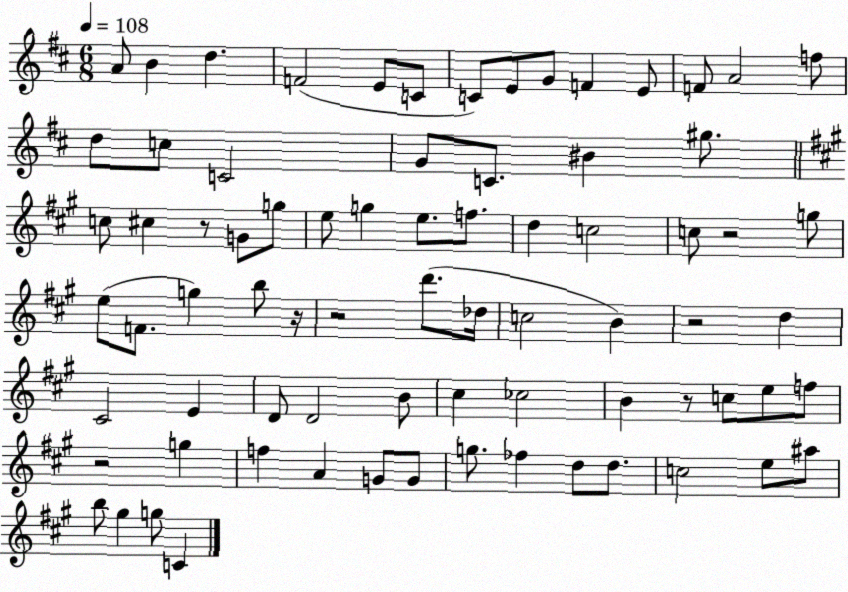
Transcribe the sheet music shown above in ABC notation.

X:1
T:
M:6/8
L:1/8
Q:1/4=108
K:D
A B2 d3 | (=F4 E =C | =C) E G =F2 E | =F A4 =f |
d =c =C4 | G =C3/2 ^B2 ^g3/2 ||
K:A
=c ^c2 z =G =g | e =g2 e3/2 =f3/2 | d2 =c4 | =c z4 =g |
(e =F3/2 =g2) b z/2 | z4 (d'3/2 _d/2 | =c4 B2) | z4 d2 |
C4 E2 | D D4 B | c2 _c4 | B2 z =c e =f |
z4 =g2 | =f2 A2 =G =G | =g3/2 _f2 d d3/2 | =c4 e ^a |
b g2 =g =C2 |]